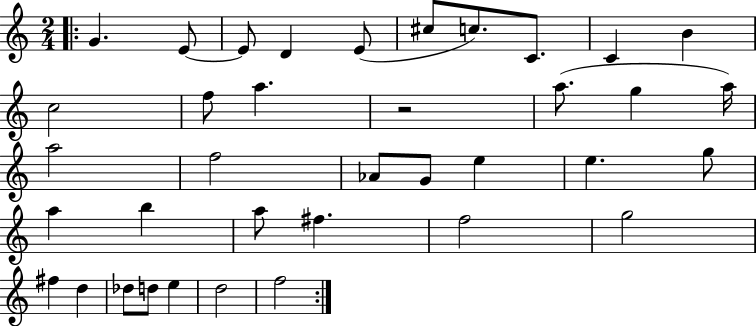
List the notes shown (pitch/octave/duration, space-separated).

G4/q. E4/e E4/e D4/q E4/e C#5/e C5/e. C4/e. C4/q B4/q C5/h F5/e A5/q. R/h A5/e. G5/q A5/s A5/h F5/h Ab4/e G4/e E5/q E5/q. G5/e A5/q B5/q A5/e F#5/q. F5/h G5/h F#5/q D5/q Db5/e D5/e E5/q D5/h F5/h